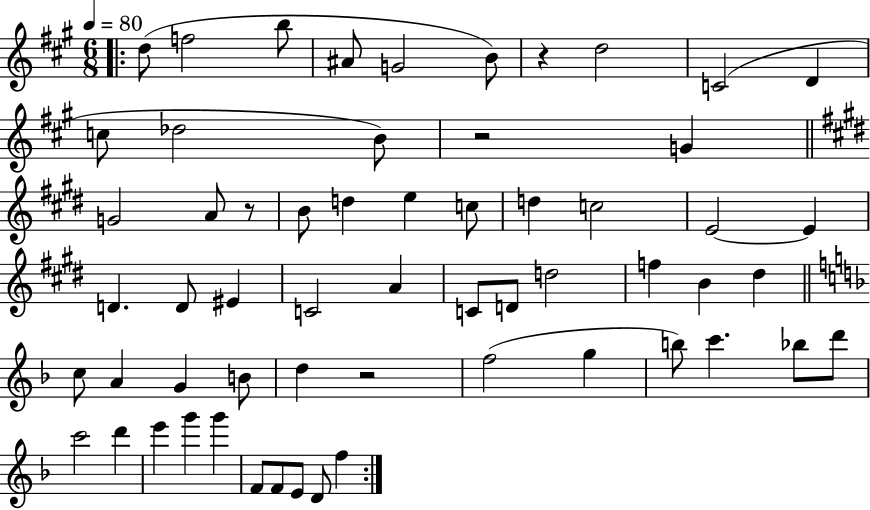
{
  \clef treble
  \numericTimeSignature
  \time 6/8
  \key a \major
  \tempo 4 = 80
  \repeat volta 2 { \bar ".|:" d''8( f''2 b''8 | ais'8 g'2 b'8) | r4 d''2 | c'2( d'4 | \break c''8 des''2 b'8) | r2 g'4 | \bar "||" \break \key e \major g'2 a'8 r8 | b'8 d''4 e''4 c''8 | d''4 c''2 | e'2~ e'4 | \break d'4. d'8 eis'4 | c'2 a'4 | c'8 d'8 d''2 | f''4 b'4 dis''4 | \break \bar "||" \break \key d \minor c''8 a'4 g'4 b'8 | d''4 r2 | f''2( g''4 | b''8) c'''4. bes''8 d'''8 | \break c'''2 d'''4 | e'''4 g'''4 g'''4 | f'8 f'8 e'8 d'8 f''4 | }
}